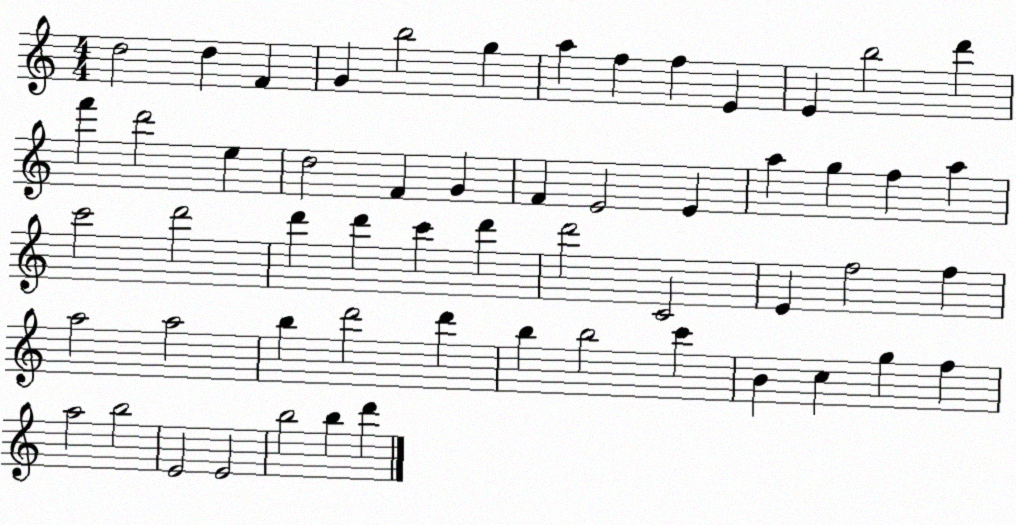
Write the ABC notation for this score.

X:1
T:
M:4/4
L:1/8
K:C
d4 d2 F2 | G2 b4 g2 | a2 f2 f2 E2 | E2 b4 d'2 |
f'2 d'4 e2 | d4 F2 G2 | F2 E4 E2 | a2 g2 f2 a2 |
c'4 d'4 | d'2 d'2 c'2 d'2 | d'4 C4 | E2 f4 f2 |
a4 a4 | b2 d'4 d'2 | b2 b4 c'2 | B2 c2 g2 f2 |
a4 b4 | E4 E4 | b4 b2 d'2 |]